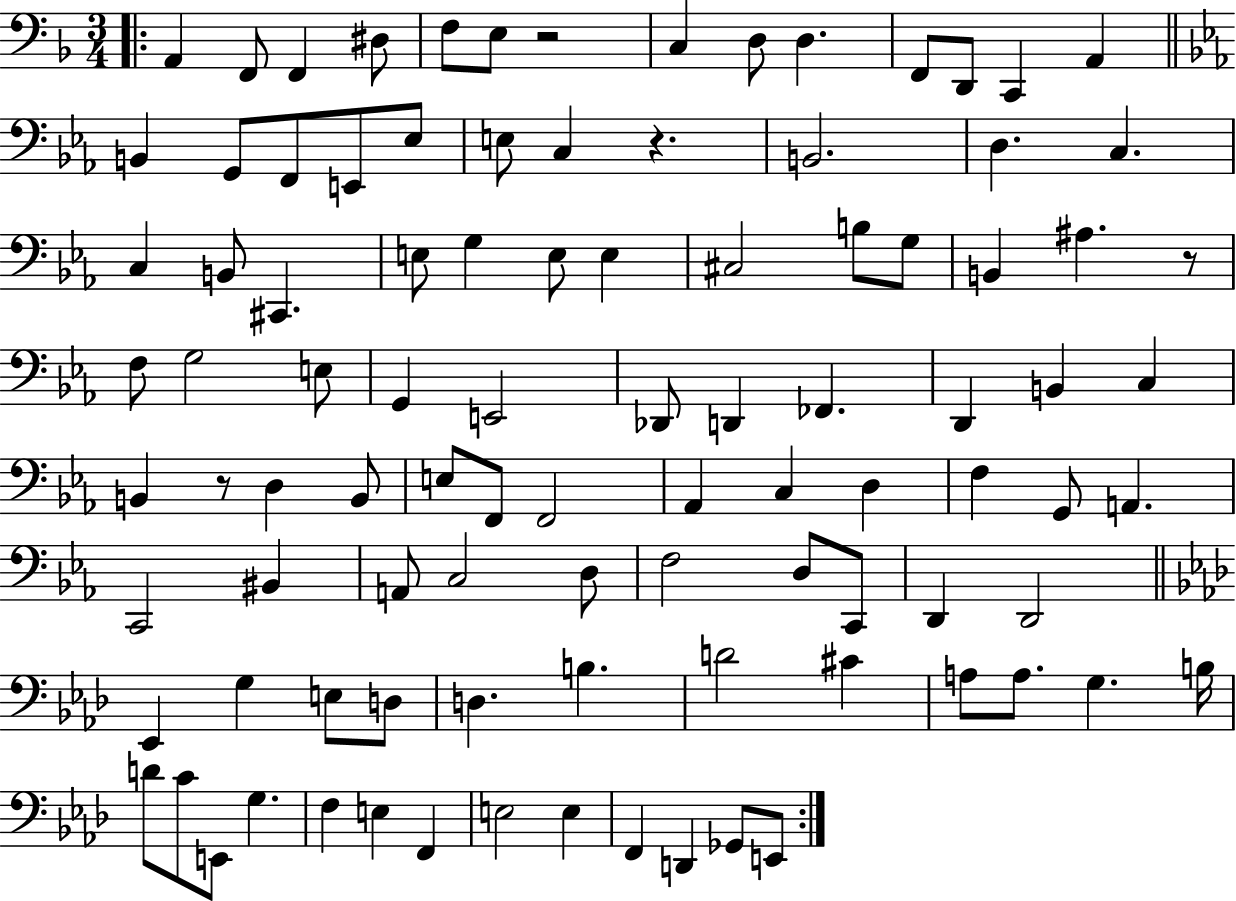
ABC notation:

X:1
T:
M:3/4
L:1/8
K:F clef=bass
|: A,,2 F,, F,,2 ^D, | F, E, z4 | C,2 D, D,3 | F,, D,, C,,2 A,,2 ||
K:Cm clef=bass
=B,,2 G,, F,, =E,, _E, | =E, C,2 z3 | =B,,6 | D,3 C,3 |
C,2 =B,, ^C,,3 | =E, G,2 =E, =E,2 | ^C,4 =B, G, | =B,,2 ^A,3 z |
F, G,4 =E, | G,,2 =E,,4 | _D,, =D,,2 _F,,3 | D,,2 =B,,2 C,2 |
=B,,2 z D,2 =B,, | =E, F,, F,,4 | A,,2 C,2 D,2 | F,2 G,, =A,,3 |
C,,4 ^B,,2 | =A,, C,4 D, | F,4 D, C,, | D,,2 D,,4 ||
K:Fm clef=bass
E,,2 G,2 =E, =D, | =D,3 =B,3 | =D4 ^C2 | =A, =A,3/2 G,3 =B,/2 |
=D C =E,, G,3 | F,2 =E,2 F,,2 | =E,4 =E,2 | F,,2 =D,,2 _G,, =E,, :|